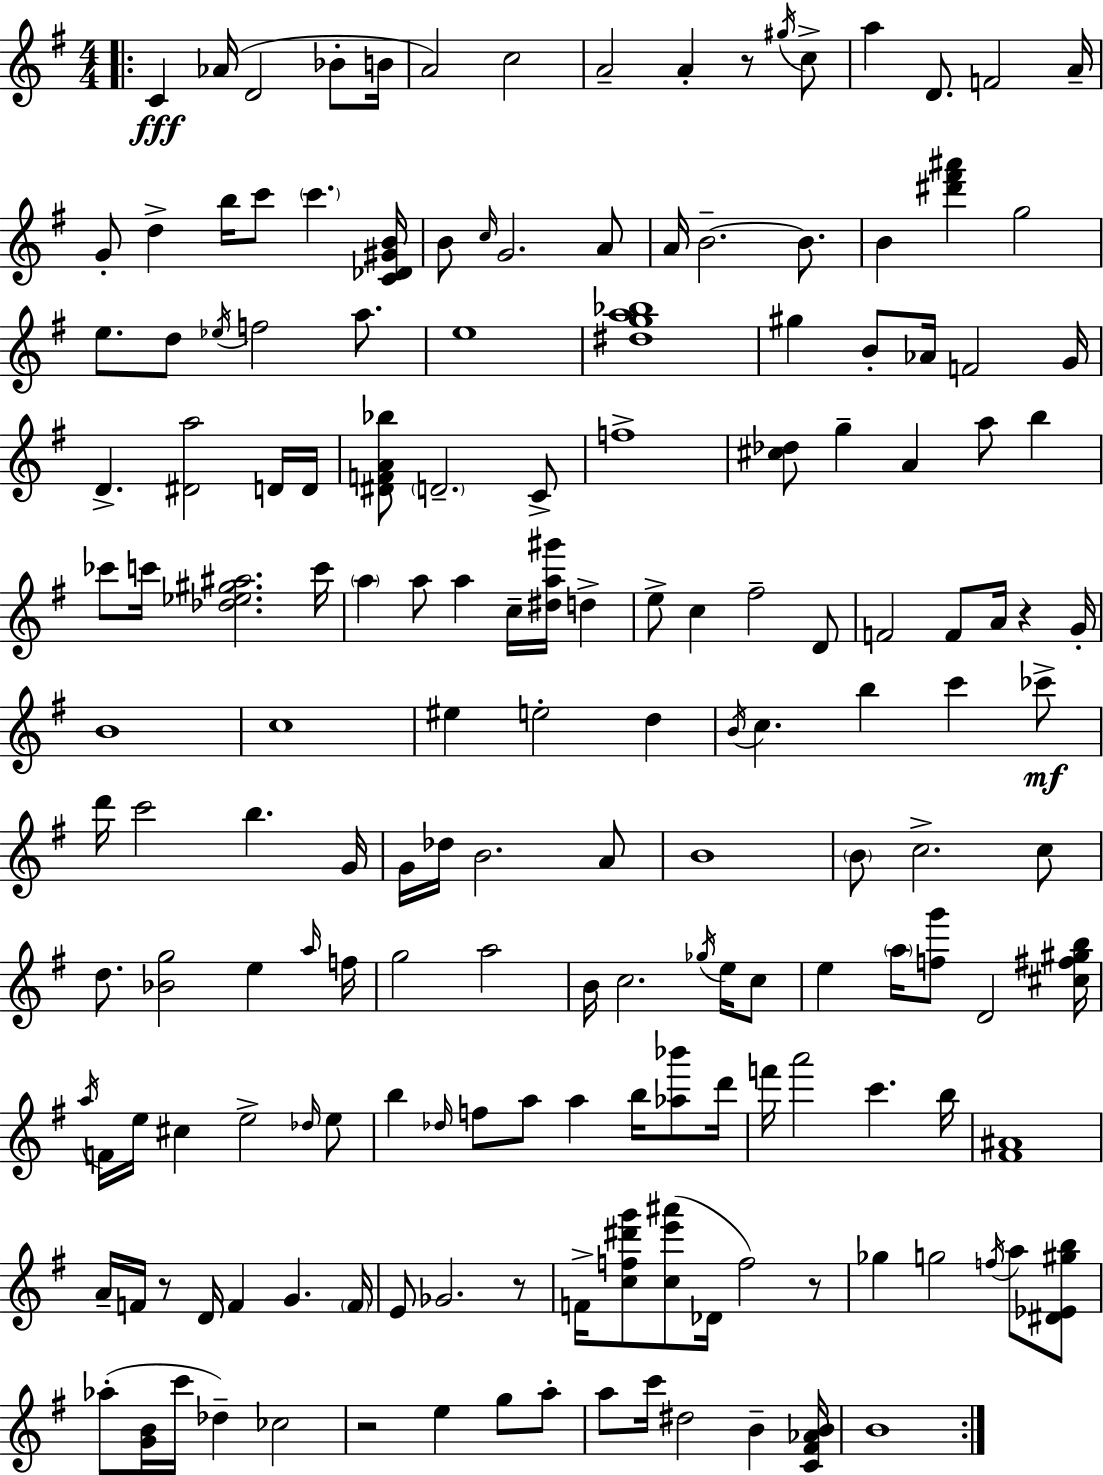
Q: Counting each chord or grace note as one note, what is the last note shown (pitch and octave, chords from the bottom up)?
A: B4